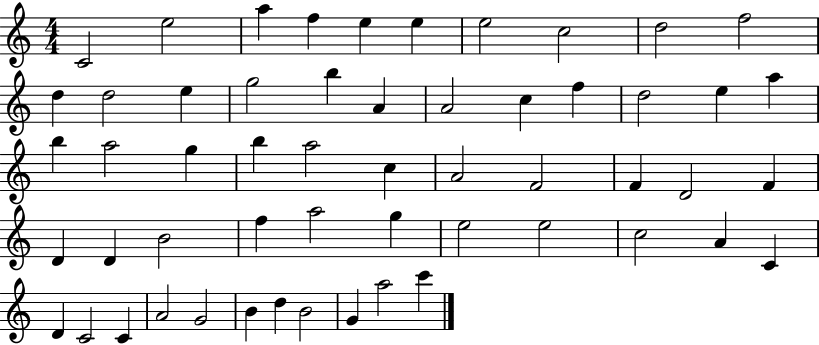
X:1
T:
M:4/4
L:1/8
K:C
C4 e4 | a2 f2 e2 e2 | e4 c4 | d4 f4 |
d2 d4 e2 | g4 b2 A2 | A4 c2 f2 | d4 e2 a2 |
b2 a4 g2 | b2 a4 c2 | A4 F4 | F2 D4 F2 |
D2 D2 B4 | f2 a4 g2 | e4 e4 | c4 A2 C2 |
D2 C4 C2 | A4 G4 | B2 d2 B4 | G2 a4 c'2 |]